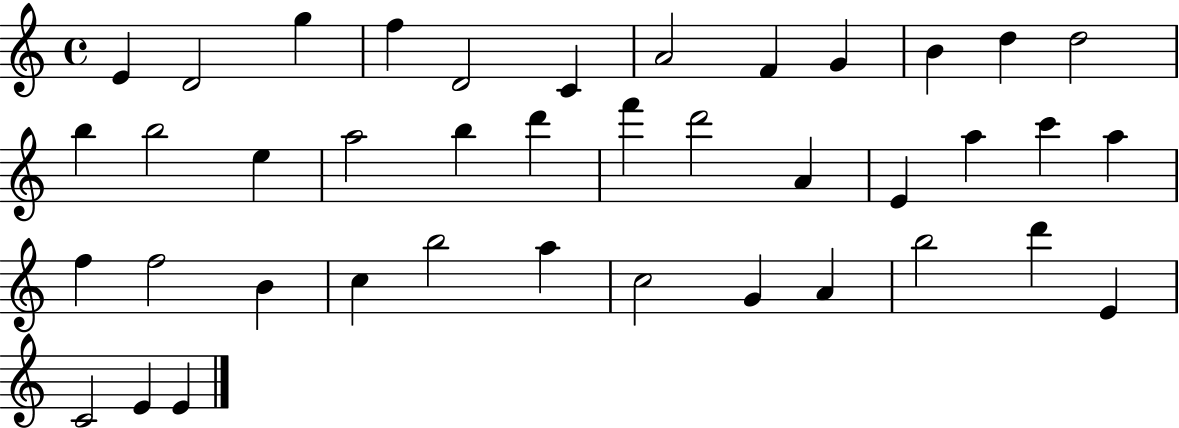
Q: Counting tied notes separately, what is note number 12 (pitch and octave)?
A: D5